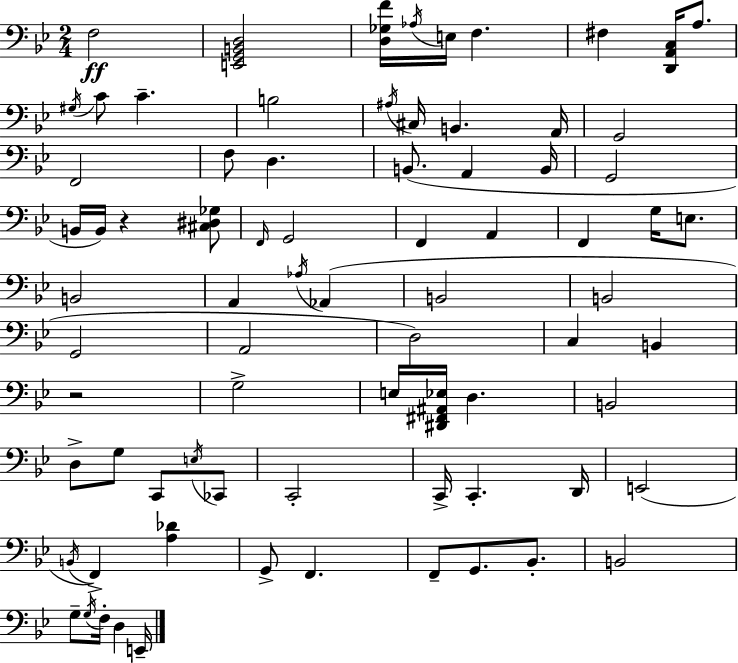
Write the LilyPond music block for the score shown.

{
  \clef bass
  \numericTimeSignature
  \time 2/4
  \key bes \major
  f2\ff | <e, g, b, d>2 | <d ges f'>16 \acciaccatura { aes16 } e16 f4. | fis4 <d, a, c>16 a8. | \break \acciaccatura { gis16 } c'8 c'4.-- | b2 | \acciaccatura { ais16 } cis16 b,4. a,16 | g,2 | \break f,2 | f8 d4. | b,8.( a,4 b,16 | g,2 | \break b,16 b,16) r4 <cis dis ges>8 | \grace { f,16 } g,2 | f,4 a,4 | f,4 g16 e8. | \break b,2 | a,4 \acciaccatura { aes16 } aes,4( | b,2 | b,2 | \break g,2 | a,2 | d2) | c4 b,4 | \break r2 | g2-> | e16 <dis, fis, ais, ees>16 d4. | b,2 | \break d8-> g8 c,8 \acciaccatura { e16 } ces,8 | c,2-. | c,16-> c,4.-. d,16 | e,2( | \break \acciaccatura { b,16 } f,4->) <a des'>4 | g,8-> f,4. | f,8-- g,8. bes,8.-. | b,2 | \break g8-- \acciaccatura { g16 } f16-. d4 e,16-- | \bar "|."
}